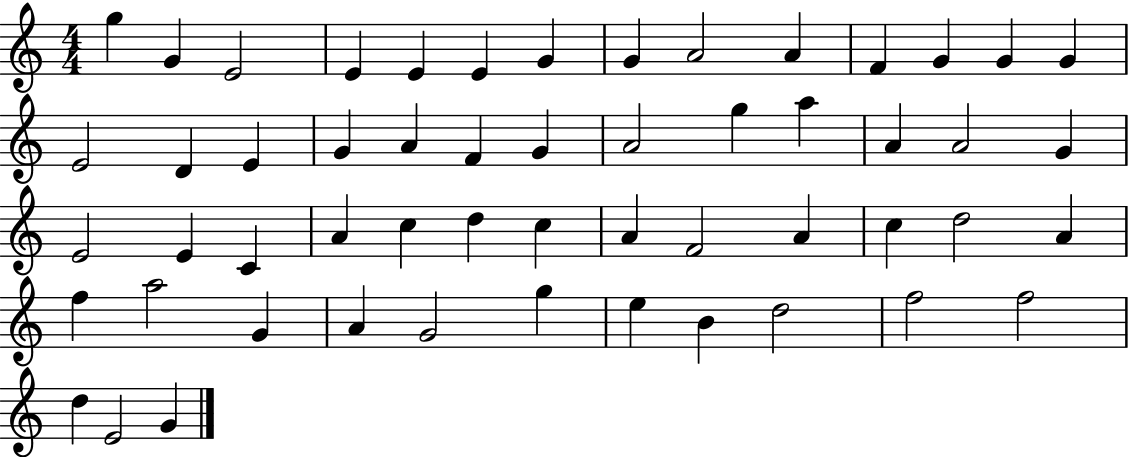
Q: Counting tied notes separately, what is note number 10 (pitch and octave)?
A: A4